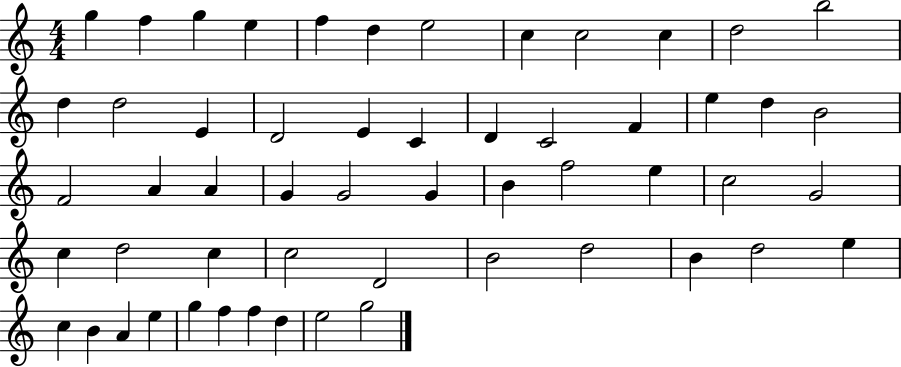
{
  \clef treble
  \numericTimeSignature
  \time 4/4
  \key c \major
  g''4 f''4 g''4 e''4 | f''4 d''4 e''2 | c''4 c''2 c''4 | d''2 b''2 | \break d''4 d''2 e'4 | d'2 e'4 c'4 | d'4 c'2 f'4 | e''4 d''4 b'2 | \break f'2 a'4 a'4 | g'4 g'2 g'4 | b'4 f''2 e''4 | c''2 g'2 | \break c''4 d''2 c''4 | c''2 d'2 | b'2 d''2 | b'4 d''2 e''4 | \break c''4 b'4 a'4 e''4 | g''4 f''4 f''4 d''4 | e''2 g''2 | \bar "|."
}